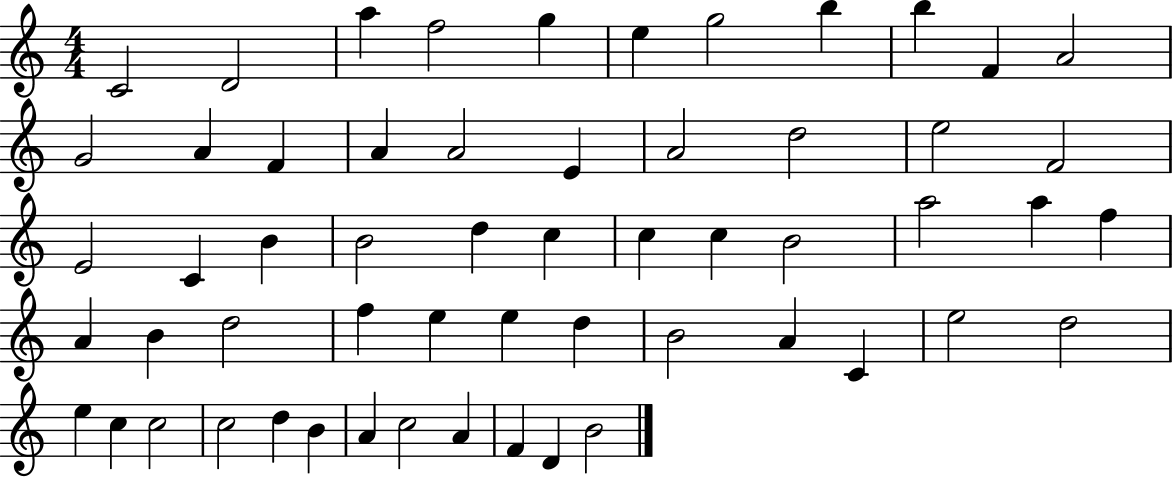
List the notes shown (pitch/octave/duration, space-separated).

C4/h D4/h A5/q F5/h G5/q E5/q G5/h B5/q B5/q F4/q A4/h G4/h A4/q F4/q A4/q A4/h E4/q A4/h D5/h E5/h F4/h E4/h C4/q B4/q B4/h D5/q C5/q C5/q C5/q B4/h A5/h A5/q F5/q A4/q B4/q D5/h F5/q E5/q E5/q D5/q B4/h A4/q C4/q E5/h D5/h E5/q C5/q C5/h C5/h D5/q B4/q A4/q C5/h A4/q F4/q D4/q B4/h